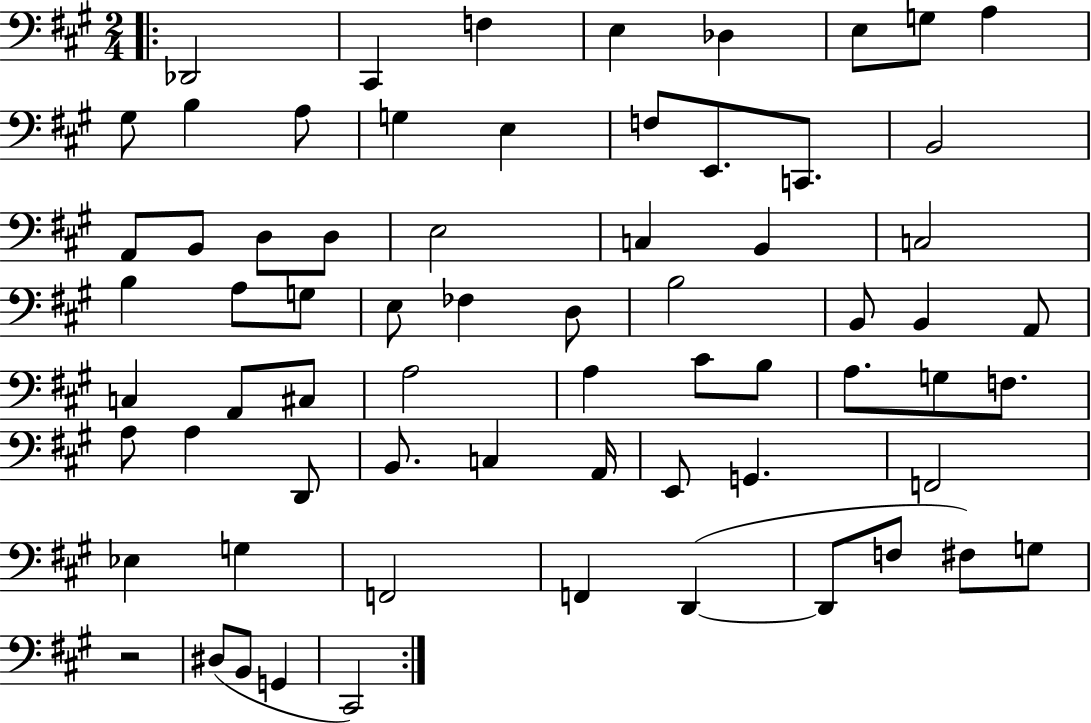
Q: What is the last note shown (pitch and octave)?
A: C#2